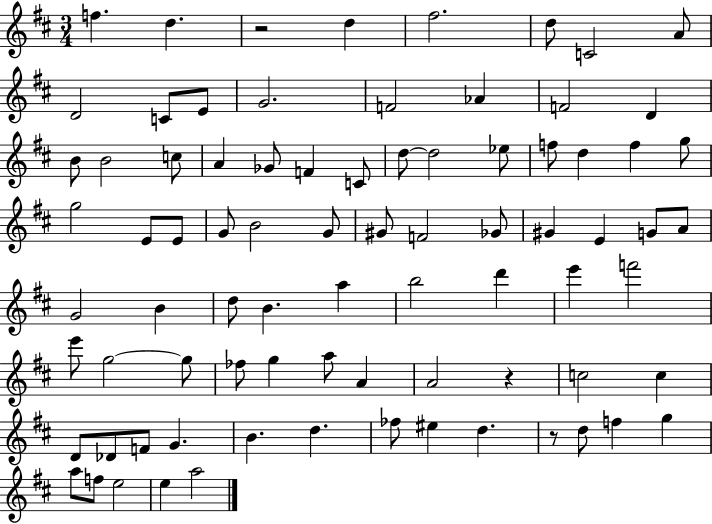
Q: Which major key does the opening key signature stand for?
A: D major